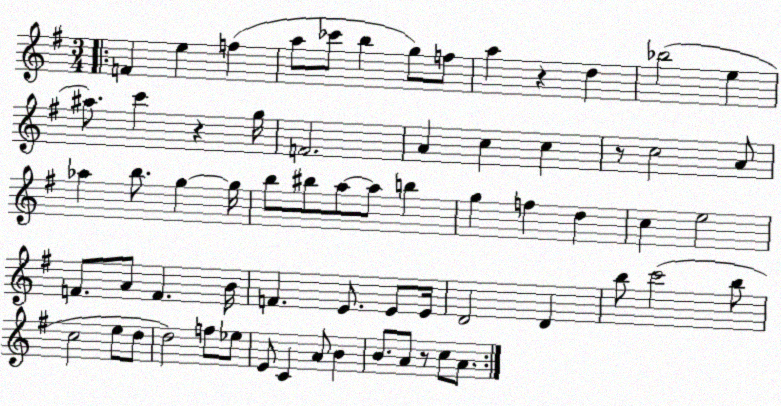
X:1
T:
M:3/4
L:1/8
K:G
|: =F2 e2 (=f2 | a _c' b2 g) =f | a2 z2 d2 | (_b4 e2 |
^a3/2) c'2 z2 g/2 | =F6 | A2 c2 c2 | z c4 A |
_a2 b3/2 g2- g/2 | b ^b a- a =b2 | g2 =f2 d2 | c2 e4 |
=F3/2 A =F3 B/2 | =F3 E3/2 E E/2 | D4 D2 | b (c'4 b |
c4 e d | d4) =f _e | E C2 A B2 | B3/2 A z c A3/2 :|